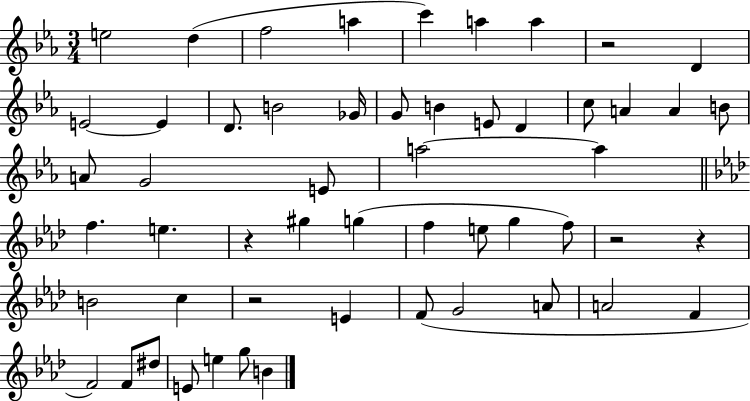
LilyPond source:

{
  \clef treble
  \numericTimeSignature
  \time 3/4
  \key ees \major
  e''2 d''4( | f''2 a''4 | c'''4) a''4 a''4 | r2 d'4 | \break e'2~ e'4 | d'8. b'2 ges'16 | g'8 b'4 e'8 d'4 | c''8 a'4 a'4 b'8 | \break a'8 g'2 e'8 | a''2~ a''4 | \bar "||" \break \key aes \major f''4. e''4. | r4 gis''4 g''4( | f''4 e''8 g''4 f''8) | r2 r4 | \break b'2 c''4 | r2 e'4 | f'8( g'2 a'8 | a'2 f'4 | \break f'2) f'8 dis''8 | e'8 e''4 g''8 b'4 | \bar "|."
}